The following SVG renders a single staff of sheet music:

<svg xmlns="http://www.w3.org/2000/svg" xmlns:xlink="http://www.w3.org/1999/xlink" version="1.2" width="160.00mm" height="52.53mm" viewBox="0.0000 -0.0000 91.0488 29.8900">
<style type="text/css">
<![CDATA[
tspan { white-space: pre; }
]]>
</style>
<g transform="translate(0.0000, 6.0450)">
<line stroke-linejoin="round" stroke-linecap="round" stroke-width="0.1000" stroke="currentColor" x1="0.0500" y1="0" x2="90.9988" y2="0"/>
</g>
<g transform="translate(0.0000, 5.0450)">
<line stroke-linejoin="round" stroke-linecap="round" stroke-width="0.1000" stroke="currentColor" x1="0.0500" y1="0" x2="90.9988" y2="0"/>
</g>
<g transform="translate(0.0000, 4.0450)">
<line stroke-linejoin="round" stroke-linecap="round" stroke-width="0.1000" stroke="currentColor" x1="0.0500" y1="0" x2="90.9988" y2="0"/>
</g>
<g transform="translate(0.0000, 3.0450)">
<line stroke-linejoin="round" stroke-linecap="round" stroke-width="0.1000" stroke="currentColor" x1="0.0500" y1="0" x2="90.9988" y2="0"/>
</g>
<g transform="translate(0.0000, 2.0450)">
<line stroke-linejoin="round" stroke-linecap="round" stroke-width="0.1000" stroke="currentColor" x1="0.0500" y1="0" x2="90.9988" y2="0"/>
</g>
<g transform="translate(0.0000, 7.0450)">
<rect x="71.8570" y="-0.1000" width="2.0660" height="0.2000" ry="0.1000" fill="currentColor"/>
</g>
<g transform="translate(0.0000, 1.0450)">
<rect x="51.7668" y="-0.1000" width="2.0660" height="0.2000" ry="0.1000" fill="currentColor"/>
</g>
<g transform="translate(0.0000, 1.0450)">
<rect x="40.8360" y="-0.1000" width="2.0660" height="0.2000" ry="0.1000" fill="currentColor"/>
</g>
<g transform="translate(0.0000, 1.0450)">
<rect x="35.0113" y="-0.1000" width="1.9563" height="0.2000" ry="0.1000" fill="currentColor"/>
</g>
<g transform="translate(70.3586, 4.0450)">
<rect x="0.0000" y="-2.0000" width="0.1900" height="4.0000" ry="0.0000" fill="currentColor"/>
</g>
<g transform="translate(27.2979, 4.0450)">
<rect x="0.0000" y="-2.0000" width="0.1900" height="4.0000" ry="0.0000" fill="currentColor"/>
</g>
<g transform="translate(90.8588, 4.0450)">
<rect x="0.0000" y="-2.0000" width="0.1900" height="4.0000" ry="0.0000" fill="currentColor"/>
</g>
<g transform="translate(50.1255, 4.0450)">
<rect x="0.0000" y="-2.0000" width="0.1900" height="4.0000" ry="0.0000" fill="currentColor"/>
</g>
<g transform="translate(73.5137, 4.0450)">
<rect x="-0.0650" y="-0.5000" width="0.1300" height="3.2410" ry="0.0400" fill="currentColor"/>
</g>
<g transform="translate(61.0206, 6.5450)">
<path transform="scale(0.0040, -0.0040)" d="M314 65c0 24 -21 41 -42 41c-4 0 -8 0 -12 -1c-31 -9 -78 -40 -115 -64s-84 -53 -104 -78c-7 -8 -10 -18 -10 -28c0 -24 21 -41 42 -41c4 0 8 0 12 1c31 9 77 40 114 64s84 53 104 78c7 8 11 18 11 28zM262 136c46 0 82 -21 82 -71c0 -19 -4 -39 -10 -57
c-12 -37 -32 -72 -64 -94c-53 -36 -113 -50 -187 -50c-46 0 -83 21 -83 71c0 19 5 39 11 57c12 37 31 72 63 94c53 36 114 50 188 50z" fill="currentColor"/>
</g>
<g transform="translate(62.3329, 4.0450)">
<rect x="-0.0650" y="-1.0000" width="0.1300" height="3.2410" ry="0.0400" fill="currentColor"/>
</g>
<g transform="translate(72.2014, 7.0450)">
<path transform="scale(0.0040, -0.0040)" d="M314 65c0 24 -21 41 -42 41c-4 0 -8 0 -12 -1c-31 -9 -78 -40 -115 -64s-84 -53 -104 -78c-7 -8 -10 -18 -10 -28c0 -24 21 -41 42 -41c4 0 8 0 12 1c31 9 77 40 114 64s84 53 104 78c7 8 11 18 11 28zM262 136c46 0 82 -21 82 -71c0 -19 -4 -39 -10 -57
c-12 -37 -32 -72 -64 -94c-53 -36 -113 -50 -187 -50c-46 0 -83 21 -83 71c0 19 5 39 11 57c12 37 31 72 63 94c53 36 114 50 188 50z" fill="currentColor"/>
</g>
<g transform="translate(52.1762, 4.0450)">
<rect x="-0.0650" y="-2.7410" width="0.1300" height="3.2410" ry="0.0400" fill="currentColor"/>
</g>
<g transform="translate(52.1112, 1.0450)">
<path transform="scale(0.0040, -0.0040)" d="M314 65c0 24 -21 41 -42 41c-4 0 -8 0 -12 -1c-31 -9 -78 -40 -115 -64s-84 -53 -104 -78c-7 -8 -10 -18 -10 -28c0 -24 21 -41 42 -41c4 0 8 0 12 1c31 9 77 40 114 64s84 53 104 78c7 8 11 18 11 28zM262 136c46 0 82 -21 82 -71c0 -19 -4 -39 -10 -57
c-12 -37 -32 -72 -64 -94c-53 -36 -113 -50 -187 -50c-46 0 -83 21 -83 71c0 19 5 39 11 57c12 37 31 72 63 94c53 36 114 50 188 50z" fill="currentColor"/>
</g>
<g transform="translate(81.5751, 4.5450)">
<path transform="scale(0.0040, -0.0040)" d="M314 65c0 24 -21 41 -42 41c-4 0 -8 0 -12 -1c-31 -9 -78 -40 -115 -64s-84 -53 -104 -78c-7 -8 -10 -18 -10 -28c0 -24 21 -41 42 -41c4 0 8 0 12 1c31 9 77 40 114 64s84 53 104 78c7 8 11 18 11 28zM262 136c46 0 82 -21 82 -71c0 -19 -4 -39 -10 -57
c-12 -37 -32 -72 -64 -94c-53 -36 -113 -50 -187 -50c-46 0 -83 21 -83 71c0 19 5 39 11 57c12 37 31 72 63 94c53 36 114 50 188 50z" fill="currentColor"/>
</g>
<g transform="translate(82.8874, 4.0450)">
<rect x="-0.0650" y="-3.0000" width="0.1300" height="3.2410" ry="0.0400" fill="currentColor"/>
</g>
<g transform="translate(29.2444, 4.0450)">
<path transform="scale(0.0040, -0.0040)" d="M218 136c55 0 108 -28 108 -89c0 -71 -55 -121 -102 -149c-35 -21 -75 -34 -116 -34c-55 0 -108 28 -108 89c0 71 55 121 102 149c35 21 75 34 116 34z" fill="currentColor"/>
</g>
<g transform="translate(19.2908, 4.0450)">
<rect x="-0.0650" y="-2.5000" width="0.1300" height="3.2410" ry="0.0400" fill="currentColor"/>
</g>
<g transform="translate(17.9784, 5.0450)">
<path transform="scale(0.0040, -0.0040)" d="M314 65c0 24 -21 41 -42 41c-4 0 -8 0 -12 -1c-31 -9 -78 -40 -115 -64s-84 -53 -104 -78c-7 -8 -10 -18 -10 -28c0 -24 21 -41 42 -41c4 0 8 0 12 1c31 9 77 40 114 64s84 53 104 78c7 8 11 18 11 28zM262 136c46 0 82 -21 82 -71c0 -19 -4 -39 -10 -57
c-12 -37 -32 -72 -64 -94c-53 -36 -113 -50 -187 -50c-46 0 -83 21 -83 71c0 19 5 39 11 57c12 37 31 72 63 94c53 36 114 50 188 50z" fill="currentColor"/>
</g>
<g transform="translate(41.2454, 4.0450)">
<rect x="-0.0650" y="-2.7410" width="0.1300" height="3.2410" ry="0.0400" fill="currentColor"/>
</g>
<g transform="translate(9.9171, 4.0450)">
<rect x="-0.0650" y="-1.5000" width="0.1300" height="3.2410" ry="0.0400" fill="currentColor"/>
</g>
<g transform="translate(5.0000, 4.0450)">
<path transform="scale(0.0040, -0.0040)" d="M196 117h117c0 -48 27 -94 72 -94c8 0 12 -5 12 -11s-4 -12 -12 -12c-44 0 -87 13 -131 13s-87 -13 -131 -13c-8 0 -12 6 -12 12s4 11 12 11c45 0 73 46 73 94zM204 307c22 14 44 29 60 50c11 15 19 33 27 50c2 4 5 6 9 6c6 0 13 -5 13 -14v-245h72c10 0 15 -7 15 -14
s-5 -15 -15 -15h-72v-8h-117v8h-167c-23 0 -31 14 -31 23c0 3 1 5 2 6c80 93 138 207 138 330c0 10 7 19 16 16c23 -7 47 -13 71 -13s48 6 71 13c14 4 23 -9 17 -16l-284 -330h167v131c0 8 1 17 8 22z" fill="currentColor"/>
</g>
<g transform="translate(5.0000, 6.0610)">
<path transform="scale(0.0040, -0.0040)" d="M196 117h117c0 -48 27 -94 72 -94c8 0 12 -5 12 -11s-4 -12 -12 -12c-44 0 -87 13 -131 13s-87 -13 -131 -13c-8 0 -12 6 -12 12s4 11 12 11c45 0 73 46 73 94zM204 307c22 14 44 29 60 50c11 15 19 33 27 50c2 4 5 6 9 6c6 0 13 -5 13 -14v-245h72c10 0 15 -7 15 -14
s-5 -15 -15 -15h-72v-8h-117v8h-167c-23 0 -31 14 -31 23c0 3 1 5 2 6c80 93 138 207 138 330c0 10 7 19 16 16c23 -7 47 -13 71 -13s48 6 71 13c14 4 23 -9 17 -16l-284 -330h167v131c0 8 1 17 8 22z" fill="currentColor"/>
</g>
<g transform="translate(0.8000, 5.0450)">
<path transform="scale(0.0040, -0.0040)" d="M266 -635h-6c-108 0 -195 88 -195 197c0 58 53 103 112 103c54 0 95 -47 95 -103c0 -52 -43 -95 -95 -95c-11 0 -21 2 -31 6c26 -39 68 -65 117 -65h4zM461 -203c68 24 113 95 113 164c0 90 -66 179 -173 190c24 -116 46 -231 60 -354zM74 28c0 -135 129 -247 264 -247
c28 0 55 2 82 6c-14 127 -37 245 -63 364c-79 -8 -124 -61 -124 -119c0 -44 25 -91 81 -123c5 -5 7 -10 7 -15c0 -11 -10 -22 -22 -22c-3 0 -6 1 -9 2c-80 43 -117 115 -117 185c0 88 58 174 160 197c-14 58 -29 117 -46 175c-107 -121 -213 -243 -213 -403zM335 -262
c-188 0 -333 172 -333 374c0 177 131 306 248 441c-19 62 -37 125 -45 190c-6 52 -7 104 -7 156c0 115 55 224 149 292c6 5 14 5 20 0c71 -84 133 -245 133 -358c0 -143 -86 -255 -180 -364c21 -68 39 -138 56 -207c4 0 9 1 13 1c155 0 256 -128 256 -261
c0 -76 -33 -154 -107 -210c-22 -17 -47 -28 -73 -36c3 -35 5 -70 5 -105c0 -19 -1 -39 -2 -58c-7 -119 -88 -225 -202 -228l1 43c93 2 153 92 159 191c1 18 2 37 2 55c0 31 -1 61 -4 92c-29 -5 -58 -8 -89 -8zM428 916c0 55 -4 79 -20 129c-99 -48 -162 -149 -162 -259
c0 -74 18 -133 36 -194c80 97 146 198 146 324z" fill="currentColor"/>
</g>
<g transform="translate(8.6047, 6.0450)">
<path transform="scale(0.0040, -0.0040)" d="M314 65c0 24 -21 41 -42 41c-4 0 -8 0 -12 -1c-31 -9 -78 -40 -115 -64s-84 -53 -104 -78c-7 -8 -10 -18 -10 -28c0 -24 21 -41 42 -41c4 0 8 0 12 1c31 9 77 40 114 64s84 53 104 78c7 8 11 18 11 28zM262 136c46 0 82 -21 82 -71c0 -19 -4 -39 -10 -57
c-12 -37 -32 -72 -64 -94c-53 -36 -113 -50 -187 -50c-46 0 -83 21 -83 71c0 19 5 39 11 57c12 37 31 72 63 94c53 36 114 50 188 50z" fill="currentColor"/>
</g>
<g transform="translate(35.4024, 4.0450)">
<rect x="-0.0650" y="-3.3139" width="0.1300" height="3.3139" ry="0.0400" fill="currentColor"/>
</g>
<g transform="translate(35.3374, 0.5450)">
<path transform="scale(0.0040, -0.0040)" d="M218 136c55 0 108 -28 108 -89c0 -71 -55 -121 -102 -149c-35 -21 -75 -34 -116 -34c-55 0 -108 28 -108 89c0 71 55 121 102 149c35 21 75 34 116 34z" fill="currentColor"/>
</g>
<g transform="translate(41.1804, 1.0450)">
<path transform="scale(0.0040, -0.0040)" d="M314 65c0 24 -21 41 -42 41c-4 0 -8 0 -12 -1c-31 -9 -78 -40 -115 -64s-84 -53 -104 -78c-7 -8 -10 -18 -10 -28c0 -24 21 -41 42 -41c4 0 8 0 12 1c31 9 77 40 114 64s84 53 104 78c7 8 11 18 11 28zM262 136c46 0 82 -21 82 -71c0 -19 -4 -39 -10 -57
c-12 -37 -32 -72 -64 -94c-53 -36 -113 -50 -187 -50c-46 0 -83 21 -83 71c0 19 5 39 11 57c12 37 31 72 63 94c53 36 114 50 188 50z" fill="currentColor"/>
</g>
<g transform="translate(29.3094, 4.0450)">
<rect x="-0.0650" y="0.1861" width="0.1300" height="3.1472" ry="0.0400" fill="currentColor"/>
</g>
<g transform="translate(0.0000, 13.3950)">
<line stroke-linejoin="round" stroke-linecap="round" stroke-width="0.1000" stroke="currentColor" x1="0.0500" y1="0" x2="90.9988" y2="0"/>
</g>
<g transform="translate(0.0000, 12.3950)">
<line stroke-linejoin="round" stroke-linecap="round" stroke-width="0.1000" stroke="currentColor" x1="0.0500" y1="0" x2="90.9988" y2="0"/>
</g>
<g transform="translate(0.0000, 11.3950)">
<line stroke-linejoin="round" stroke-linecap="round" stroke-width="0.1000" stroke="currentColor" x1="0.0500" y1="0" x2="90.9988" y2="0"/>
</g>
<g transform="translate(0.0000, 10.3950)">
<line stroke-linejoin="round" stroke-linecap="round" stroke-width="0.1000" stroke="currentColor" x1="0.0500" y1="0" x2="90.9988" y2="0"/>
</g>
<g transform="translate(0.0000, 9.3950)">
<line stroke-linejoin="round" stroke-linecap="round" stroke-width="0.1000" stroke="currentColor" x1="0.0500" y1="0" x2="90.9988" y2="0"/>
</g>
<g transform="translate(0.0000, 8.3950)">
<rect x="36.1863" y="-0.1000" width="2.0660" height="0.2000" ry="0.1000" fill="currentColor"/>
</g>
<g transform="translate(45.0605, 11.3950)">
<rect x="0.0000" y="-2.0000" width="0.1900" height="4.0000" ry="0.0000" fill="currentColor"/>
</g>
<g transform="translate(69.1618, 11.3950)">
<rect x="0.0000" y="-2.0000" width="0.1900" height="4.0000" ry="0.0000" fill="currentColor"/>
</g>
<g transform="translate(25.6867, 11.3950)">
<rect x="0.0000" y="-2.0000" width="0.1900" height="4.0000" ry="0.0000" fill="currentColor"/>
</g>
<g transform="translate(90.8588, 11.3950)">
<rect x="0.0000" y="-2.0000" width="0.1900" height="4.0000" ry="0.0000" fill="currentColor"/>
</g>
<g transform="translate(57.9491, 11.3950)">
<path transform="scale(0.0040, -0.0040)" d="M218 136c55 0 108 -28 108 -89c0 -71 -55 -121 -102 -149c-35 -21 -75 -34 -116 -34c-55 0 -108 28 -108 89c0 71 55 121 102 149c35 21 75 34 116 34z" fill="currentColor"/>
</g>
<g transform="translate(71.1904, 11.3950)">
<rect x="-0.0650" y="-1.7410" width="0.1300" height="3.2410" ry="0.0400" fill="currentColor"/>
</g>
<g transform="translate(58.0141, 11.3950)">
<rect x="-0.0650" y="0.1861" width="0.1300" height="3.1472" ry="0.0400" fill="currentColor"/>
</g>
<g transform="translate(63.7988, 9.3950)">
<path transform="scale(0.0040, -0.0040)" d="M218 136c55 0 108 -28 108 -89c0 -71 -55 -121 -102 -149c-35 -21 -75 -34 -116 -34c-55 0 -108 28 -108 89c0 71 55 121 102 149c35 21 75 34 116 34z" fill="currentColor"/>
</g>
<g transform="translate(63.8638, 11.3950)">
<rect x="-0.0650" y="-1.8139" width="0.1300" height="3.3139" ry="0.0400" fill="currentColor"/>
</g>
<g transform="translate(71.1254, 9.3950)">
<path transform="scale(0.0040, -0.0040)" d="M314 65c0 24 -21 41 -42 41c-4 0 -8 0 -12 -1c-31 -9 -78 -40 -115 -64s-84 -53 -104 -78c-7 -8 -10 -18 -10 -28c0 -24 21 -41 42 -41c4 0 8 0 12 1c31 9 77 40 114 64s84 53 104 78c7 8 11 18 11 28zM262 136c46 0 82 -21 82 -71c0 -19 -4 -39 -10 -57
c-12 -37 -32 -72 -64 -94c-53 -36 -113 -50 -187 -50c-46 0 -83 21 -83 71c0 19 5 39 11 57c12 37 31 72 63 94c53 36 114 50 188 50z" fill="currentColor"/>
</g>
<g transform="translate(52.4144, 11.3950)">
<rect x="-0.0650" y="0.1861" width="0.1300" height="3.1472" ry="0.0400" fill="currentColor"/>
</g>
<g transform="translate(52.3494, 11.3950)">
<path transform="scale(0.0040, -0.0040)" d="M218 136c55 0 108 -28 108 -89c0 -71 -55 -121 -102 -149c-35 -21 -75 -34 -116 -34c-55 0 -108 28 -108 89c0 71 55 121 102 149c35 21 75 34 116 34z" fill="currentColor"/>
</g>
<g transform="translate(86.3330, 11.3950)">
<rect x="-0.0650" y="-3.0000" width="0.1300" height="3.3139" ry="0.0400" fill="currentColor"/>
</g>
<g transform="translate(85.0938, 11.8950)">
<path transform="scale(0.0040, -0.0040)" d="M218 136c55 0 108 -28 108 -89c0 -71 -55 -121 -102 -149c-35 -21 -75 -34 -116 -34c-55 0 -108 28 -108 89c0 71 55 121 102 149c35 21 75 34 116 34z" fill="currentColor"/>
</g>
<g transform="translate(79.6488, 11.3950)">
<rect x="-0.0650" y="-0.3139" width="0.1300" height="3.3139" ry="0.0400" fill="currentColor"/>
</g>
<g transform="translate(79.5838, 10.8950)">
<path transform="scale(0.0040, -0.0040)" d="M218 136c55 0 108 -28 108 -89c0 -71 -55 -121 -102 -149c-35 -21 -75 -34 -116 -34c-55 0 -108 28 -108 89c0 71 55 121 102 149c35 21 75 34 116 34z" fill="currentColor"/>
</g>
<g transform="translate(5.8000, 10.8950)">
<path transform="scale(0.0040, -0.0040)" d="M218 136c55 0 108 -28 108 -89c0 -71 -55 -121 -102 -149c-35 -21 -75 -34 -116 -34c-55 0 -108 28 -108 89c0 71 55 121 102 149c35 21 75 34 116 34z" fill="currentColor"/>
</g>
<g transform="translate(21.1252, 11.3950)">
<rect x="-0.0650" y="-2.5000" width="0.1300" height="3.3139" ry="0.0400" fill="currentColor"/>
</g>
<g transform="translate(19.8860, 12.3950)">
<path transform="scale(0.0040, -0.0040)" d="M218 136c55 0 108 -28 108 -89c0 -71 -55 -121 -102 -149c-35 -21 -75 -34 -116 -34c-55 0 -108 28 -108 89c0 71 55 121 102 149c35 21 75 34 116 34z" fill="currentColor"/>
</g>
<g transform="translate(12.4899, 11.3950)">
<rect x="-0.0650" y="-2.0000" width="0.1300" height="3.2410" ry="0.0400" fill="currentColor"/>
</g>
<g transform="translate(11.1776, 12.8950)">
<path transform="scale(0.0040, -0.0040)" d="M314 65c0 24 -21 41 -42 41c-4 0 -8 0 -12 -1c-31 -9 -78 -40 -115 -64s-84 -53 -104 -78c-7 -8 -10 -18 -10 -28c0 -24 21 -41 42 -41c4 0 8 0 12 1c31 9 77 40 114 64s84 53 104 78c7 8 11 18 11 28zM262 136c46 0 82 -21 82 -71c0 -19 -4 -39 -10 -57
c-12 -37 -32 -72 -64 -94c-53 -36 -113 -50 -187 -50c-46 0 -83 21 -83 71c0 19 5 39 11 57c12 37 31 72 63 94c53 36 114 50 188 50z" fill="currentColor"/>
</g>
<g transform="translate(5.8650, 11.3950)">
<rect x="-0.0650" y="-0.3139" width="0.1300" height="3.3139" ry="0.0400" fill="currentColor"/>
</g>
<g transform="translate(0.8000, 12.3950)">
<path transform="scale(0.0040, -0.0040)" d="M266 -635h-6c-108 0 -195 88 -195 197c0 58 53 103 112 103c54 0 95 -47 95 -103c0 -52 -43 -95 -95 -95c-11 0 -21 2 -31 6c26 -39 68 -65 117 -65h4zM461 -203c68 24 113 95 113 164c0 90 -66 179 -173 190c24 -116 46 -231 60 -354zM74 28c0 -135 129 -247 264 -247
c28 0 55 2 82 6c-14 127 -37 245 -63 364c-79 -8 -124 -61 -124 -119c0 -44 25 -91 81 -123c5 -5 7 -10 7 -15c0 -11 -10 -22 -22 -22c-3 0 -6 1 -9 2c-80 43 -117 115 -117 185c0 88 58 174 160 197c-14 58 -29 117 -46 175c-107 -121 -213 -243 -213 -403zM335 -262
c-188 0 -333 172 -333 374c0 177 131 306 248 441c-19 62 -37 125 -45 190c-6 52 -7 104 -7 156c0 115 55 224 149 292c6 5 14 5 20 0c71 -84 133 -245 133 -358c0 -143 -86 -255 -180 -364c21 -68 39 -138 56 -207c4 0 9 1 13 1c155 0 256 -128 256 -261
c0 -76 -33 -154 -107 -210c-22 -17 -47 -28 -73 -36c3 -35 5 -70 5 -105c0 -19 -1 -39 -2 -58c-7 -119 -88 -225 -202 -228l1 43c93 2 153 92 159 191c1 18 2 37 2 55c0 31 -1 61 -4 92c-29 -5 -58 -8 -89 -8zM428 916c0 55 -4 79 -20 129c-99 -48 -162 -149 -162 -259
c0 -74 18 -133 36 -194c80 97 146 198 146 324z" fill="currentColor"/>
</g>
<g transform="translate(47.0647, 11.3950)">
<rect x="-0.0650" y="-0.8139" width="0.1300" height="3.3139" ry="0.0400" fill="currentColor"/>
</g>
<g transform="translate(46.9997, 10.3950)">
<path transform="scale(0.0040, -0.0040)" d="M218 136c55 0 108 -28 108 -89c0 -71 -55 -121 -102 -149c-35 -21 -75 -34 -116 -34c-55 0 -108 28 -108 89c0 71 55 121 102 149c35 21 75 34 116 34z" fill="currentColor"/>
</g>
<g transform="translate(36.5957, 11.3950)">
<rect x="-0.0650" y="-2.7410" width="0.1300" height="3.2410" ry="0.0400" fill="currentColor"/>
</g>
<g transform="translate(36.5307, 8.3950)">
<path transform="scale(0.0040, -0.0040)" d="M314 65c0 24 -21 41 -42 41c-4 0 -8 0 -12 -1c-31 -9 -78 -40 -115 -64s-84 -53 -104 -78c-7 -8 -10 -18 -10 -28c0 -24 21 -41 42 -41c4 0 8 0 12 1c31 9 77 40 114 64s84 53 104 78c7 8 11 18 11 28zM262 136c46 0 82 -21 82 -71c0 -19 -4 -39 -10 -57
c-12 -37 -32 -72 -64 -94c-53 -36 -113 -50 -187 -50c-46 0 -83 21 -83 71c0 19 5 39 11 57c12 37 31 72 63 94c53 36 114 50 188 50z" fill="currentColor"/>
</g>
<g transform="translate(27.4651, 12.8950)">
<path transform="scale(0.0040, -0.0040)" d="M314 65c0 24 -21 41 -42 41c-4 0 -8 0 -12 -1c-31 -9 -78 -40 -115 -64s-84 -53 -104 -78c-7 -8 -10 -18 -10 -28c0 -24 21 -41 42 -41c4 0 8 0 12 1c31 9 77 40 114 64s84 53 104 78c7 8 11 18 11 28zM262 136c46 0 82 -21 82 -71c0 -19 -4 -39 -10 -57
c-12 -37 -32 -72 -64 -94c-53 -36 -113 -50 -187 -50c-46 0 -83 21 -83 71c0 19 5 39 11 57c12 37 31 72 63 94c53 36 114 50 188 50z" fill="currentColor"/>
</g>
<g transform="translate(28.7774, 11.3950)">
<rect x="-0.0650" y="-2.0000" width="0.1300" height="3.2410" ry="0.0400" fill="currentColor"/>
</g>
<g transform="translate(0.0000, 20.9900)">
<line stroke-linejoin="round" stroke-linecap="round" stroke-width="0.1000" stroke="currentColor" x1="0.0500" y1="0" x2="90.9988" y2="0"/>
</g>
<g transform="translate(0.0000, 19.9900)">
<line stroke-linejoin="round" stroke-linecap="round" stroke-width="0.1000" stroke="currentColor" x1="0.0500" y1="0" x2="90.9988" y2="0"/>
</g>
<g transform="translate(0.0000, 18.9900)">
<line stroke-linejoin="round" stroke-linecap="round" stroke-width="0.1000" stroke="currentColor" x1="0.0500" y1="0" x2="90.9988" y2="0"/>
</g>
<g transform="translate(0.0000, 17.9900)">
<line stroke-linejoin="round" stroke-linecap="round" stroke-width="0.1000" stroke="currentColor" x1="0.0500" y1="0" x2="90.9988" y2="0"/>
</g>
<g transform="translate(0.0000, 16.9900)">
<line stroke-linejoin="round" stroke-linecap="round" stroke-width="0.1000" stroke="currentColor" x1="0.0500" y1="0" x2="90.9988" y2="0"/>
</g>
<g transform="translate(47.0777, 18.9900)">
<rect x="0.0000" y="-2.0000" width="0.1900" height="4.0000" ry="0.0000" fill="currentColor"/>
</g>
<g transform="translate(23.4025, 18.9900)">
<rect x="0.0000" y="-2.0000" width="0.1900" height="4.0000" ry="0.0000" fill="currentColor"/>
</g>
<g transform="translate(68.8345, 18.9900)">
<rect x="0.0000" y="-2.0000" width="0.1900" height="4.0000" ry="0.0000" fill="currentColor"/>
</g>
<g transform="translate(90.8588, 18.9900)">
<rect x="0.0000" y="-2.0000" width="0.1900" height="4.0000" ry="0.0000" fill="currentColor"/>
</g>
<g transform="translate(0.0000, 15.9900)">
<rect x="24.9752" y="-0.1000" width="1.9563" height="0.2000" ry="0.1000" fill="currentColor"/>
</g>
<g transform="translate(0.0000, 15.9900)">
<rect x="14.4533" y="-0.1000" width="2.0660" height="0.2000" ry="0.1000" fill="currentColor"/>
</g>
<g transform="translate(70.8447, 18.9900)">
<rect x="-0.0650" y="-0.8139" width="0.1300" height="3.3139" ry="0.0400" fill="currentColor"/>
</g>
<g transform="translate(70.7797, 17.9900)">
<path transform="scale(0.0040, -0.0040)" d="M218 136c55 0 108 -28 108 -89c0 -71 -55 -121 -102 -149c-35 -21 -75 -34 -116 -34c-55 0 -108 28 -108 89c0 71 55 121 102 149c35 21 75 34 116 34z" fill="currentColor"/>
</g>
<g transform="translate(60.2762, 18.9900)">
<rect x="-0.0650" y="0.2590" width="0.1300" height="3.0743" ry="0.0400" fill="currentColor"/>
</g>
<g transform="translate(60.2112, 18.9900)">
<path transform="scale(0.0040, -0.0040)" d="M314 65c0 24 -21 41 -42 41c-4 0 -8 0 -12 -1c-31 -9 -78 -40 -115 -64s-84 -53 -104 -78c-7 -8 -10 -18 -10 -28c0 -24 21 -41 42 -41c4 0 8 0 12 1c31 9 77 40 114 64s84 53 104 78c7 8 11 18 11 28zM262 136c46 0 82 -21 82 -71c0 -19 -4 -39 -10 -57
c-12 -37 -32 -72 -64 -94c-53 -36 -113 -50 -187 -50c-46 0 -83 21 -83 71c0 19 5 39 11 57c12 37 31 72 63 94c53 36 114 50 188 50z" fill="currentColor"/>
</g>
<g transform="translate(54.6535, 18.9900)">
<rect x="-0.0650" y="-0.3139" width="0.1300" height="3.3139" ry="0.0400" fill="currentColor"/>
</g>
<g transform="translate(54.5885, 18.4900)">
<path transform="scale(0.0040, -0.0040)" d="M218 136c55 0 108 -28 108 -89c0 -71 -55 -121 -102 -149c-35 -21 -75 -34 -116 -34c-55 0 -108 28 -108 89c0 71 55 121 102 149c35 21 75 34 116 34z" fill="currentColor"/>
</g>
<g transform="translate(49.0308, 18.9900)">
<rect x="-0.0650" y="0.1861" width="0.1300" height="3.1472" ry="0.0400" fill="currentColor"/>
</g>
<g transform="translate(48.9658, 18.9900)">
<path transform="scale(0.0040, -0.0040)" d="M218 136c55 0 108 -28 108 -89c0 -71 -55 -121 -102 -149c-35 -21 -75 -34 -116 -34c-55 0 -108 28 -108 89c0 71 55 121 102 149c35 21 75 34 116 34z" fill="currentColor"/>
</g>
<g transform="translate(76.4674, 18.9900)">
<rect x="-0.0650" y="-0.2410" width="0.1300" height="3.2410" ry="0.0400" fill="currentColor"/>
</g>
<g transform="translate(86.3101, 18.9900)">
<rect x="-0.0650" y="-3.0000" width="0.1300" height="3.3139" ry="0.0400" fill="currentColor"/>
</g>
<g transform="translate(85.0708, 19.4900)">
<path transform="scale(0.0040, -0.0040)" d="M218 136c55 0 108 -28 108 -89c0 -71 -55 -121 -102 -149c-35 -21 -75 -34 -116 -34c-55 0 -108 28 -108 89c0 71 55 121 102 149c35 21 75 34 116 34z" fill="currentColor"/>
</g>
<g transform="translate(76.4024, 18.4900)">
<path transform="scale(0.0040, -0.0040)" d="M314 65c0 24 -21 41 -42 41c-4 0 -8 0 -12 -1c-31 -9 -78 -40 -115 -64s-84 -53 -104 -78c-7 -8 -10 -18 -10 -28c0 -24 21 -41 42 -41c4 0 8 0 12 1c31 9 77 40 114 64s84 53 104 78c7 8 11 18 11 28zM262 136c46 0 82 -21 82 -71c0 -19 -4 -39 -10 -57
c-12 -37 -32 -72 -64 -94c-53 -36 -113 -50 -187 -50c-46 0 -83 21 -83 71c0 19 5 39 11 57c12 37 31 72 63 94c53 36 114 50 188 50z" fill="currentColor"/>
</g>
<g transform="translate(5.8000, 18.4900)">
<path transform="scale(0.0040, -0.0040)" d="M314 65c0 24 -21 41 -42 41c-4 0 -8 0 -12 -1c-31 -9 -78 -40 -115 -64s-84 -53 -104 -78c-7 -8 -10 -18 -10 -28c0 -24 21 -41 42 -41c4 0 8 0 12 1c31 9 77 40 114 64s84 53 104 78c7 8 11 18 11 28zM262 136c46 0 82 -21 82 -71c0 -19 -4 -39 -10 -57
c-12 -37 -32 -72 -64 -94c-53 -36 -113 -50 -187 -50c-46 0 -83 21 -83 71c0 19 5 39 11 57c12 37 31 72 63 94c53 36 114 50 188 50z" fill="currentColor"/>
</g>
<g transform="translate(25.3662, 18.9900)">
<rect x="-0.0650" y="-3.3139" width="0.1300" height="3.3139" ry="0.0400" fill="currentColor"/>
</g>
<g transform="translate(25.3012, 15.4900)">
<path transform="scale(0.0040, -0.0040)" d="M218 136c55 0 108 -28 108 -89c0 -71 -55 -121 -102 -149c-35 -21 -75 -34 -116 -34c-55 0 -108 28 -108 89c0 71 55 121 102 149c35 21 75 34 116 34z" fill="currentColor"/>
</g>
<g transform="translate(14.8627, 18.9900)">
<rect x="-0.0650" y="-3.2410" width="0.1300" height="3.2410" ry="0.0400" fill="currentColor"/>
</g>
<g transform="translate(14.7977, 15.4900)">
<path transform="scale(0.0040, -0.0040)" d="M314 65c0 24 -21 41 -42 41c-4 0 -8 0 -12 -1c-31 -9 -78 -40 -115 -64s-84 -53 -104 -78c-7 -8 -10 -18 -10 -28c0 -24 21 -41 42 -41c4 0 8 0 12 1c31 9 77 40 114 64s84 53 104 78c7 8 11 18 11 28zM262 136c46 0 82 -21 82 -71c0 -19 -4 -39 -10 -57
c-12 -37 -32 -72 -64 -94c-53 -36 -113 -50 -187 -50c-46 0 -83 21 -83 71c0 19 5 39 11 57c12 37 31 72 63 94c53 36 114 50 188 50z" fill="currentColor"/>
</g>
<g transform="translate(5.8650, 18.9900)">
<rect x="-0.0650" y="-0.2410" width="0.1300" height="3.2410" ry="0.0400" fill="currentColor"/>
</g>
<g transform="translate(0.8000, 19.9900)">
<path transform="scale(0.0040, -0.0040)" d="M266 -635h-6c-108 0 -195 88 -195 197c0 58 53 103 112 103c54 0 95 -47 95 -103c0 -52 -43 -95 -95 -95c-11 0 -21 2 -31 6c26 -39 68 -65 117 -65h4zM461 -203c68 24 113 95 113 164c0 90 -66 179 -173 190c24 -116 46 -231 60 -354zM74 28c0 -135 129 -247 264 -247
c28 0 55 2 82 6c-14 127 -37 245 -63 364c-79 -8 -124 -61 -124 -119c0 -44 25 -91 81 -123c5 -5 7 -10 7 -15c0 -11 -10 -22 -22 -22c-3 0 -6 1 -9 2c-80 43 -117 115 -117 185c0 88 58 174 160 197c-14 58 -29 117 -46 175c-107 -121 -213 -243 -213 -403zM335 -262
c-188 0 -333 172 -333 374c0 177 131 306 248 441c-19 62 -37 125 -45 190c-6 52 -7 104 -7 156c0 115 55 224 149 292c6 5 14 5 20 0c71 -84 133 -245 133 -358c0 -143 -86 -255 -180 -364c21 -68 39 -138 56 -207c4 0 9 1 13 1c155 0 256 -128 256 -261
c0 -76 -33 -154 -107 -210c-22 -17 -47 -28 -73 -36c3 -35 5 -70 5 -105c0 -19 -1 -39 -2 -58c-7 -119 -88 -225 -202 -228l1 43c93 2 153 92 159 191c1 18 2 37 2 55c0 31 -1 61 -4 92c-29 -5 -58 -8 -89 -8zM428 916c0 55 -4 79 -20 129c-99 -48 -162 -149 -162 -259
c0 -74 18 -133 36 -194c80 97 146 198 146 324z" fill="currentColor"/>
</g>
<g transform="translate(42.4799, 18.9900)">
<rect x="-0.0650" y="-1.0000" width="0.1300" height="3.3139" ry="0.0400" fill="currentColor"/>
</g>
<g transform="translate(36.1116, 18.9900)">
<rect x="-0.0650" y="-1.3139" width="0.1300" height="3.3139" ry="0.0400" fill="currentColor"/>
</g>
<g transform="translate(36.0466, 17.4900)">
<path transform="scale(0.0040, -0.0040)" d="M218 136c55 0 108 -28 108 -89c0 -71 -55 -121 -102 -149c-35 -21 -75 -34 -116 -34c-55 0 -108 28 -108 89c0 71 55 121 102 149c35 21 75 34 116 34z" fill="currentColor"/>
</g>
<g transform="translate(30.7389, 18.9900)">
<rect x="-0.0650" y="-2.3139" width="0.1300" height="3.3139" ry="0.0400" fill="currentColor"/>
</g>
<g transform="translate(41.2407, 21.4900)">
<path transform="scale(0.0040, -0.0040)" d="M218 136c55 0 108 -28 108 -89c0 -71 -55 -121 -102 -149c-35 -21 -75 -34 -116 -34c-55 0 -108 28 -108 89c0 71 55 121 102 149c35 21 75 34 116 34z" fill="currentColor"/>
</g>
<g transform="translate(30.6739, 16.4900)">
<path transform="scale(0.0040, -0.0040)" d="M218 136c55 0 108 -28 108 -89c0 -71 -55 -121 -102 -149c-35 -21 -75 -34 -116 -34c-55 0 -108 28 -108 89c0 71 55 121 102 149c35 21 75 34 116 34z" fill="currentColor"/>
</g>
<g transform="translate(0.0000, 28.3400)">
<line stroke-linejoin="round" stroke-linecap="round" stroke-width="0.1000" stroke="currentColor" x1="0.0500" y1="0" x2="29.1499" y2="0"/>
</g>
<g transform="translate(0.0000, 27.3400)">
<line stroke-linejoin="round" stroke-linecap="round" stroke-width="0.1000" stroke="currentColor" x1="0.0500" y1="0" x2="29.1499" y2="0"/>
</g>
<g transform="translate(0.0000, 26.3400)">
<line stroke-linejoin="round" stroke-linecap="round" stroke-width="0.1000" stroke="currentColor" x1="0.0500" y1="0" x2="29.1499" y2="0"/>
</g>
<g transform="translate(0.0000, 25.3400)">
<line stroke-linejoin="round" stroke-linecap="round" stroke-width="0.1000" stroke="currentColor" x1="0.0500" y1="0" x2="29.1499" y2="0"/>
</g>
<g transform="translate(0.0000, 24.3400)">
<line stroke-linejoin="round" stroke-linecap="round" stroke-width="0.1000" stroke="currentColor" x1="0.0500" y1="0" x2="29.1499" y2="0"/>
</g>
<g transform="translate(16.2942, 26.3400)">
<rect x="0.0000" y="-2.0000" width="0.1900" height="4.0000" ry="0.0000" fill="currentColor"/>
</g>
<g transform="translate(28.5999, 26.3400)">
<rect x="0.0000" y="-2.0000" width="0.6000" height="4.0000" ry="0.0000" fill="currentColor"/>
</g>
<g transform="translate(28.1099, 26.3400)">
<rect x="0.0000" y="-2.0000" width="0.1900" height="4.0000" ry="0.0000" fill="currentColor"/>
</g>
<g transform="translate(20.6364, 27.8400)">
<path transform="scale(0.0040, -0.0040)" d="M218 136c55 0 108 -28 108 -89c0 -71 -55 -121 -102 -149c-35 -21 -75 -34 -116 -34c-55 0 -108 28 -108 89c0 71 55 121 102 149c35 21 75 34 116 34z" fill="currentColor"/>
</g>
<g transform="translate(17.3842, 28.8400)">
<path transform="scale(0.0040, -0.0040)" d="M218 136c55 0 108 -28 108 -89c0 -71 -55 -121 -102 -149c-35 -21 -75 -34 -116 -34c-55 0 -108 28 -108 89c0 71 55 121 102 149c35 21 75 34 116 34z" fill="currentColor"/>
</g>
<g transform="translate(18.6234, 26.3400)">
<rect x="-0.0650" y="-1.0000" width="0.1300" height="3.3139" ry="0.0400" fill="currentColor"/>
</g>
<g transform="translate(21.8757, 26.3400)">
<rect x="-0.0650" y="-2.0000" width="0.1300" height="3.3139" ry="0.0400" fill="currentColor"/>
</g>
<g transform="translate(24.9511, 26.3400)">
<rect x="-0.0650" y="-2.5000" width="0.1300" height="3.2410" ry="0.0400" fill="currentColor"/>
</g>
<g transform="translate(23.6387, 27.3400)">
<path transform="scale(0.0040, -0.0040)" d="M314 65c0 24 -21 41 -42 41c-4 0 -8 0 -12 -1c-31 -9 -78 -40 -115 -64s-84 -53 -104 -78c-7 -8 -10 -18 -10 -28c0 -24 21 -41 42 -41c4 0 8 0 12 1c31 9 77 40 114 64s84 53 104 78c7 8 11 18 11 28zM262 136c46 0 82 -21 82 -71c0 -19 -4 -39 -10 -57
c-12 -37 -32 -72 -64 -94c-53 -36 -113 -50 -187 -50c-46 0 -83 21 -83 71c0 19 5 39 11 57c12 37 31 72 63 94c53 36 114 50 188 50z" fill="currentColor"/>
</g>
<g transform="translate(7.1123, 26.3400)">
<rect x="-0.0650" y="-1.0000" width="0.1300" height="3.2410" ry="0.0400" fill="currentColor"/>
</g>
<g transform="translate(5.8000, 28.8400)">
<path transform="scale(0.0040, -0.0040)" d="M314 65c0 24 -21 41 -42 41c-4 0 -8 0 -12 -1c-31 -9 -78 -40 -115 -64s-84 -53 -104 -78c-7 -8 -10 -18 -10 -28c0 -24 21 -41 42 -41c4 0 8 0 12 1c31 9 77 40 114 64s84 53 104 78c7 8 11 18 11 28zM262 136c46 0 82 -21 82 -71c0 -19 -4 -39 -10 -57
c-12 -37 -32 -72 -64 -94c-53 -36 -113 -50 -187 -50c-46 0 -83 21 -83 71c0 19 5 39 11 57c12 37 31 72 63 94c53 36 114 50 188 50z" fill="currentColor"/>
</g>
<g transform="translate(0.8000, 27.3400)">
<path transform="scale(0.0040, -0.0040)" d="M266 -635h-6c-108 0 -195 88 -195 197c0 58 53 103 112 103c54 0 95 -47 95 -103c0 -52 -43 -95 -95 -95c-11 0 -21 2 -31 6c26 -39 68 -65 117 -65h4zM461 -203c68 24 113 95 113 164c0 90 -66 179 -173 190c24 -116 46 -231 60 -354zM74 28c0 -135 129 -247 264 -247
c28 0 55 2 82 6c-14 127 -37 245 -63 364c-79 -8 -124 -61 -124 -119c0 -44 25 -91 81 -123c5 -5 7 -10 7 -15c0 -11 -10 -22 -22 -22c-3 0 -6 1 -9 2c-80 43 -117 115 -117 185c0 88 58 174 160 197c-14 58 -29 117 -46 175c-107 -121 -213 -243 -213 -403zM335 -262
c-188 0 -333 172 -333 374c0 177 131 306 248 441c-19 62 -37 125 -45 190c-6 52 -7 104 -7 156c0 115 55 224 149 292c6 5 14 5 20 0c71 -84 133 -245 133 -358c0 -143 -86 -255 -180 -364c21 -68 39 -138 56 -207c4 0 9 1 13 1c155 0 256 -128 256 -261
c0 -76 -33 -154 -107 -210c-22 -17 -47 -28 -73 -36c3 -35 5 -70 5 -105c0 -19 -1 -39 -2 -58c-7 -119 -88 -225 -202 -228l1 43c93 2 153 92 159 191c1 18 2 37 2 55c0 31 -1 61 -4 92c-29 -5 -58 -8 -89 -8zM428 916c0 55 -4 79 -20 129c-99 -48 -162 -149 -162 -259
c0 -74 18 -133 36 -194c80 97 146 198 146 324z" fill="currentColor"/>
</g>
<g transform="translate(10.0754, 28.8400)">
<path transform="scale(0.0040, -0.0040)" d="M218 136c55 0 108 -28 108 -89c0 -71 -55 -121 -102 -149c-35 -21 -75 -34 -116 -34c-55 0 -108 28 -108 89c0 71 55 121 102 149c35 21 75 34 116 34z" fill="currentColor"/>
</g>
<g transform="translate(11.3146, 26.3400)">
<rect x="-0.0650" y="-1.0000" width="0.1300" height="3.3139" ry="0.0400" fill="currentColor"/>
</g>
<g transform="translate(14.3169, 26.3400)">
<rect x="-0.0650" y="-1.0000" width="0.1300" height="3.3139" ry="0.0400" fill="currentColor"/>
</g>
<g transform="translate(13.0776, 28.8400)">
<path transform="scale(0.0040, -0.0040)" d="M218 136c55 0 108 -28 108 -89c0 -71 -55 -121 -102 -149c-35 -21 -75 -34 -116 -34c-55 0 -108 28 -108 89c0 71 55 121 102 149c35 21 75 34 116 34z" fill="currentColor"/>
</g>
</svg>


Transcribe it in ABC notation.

X:1
T:
M:4/4
L:1/8
K:C
E4 G4 | B2 b2 a4 | a4 D4 | C4 A4 |
c2 F4 G2 | F4 a4 | d2 B2 B2 f2 | f4 c2 A2 |
c4 b4 | b2 g2 e2 D2 | B2 c2 B4 | d2 c4 A2 |
D4 D2 D2 | D2 F2 G4 |]